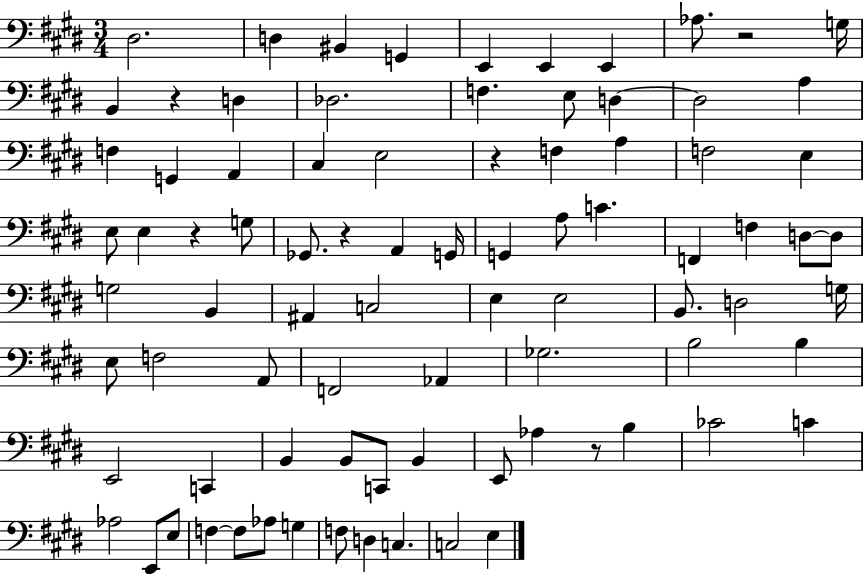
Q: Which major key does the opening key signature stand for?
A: E major